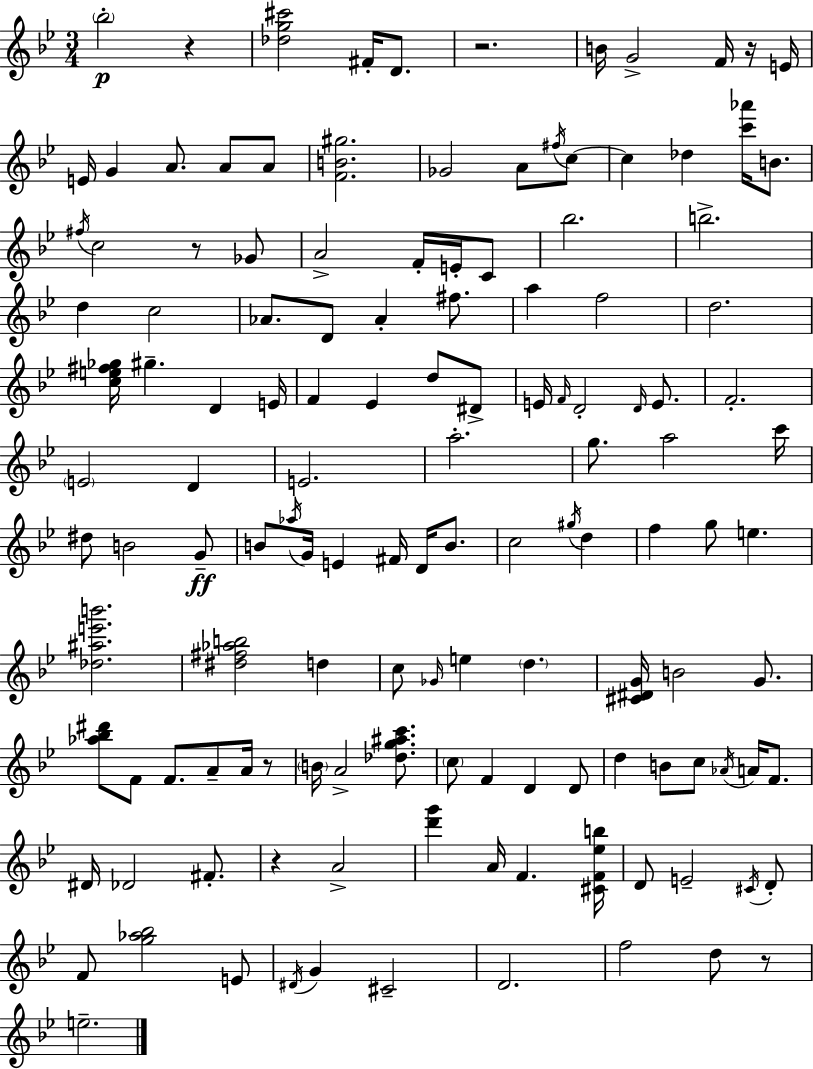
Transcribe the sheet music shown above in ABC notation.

X:1
T:
M:3/4
L:1/8
K:Gm
!p!.b4 z2 | [_dg^c']4 .^F/2 =D3/2 | z6 | =B/2 !accent!G4 F/2 z/2 =E/2 |
=E/2 G2 A3/2 A A | [F=B^g]6 | _G4 A {/^f/2} c- | c2 _d2 [c'_a']/2 =B3/2 |
{/^f/2} c4 z _G | !accent!A4 .F/2 .=E/2 C | b6 | !accent!=b6 |
d2 c4 | _A3/2 D ._A2 ^f3/2 | a2 f4 | d6 |
[c=e^f_g]/2 !tenuto!^g3 D2 =E/2 | F2 E2 d !accent!^D | =E/2 {F/2} .D4 {D/2} =E3/2 | .F6 |
=E4 D2 | =E6 | .a6 | g3/2 a4 c'/2 |
^d =B4 !ff!!tenuto!G | =B {/_a/2} G/2 =E2 ^F/2 D/2 =B3/2 | c4 {/^g/2} d2 | f2 g =e3 |
[_d^a=e'=b']6 | [^d^f_a=b]4 =d2 | c {_G/2} =e2 d3 | [^C^DG]/2 =B4 G3/2 |
[_ab^d'] F F3/2 !tenuto!=A =A/2 z | =B/2 !accent!A4 [_dg^ac']3/2 | c F2 D2 D | d2 =B c {/_A/2} =A/2 F3/2 |
^D/2 _D4 .^F3/2 | z2 !accent!A4 | [d'g']2 A/2 F3 [^CFe=b]/2 | D !tenuto!=E4 {/^C/2} .D |
F [g_ab]4 =E | {/^D/2} G2 !tenuto!^C4 | D6 | f4 d z |
!tenuto!=e6 |]